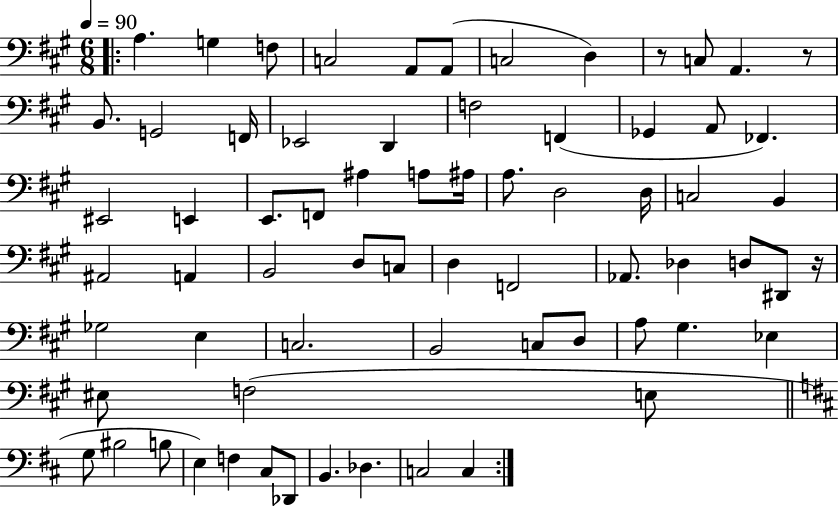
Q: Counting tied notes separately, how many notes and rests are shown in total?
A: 69